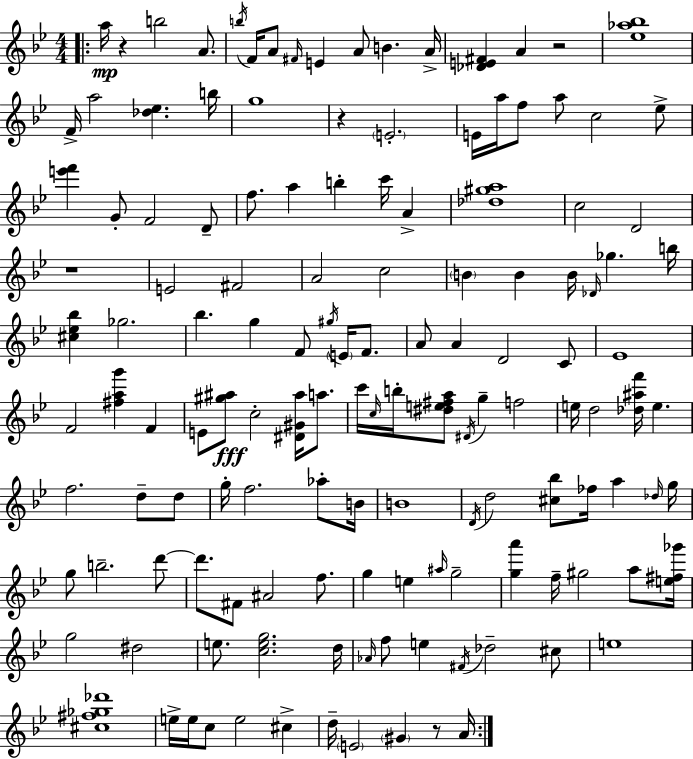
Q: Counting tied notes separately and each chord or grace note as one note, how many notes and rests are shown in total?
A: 138